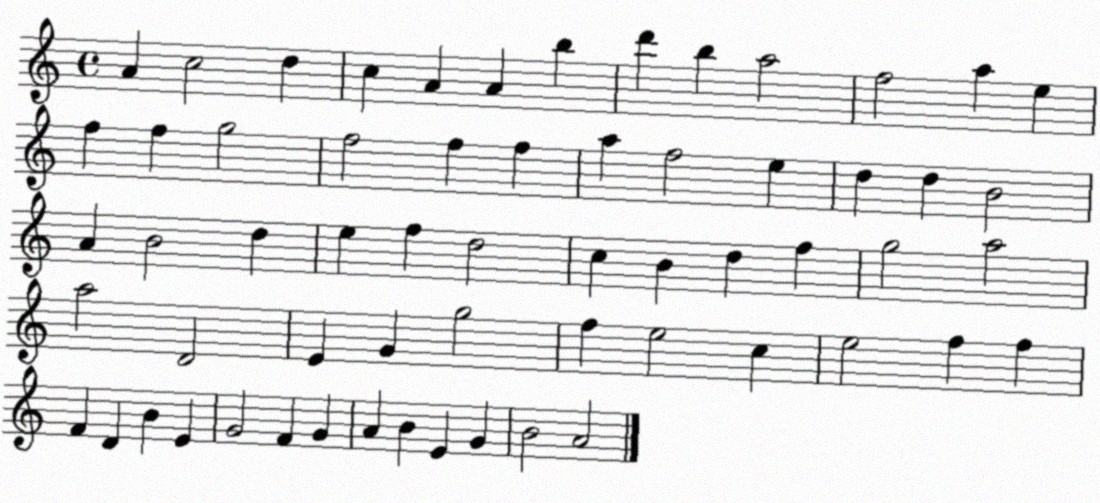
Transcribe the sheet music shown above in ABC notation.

X:1
T:
M:C
L:1/8
K:C
A2 c4 d2 | c2 A2 A2 b2 | d'2 b2 a4 | f4 a2 e2 |
f2 f2 g4 | f4 f2 f2 | a2 f4 e2 | d2 d2 B4 |
A2 B4 d2 | e2 f2 d4 | c2 B2 d2 f2 | g4 a4 |
a4 D4 | E2 G2 g4 | f2 e4 c2 | e4 f2 f2 |
F2 D2 B2 E2 | G4 F2 G2 | A2 B2 E2 G2 | B4 A4 |]